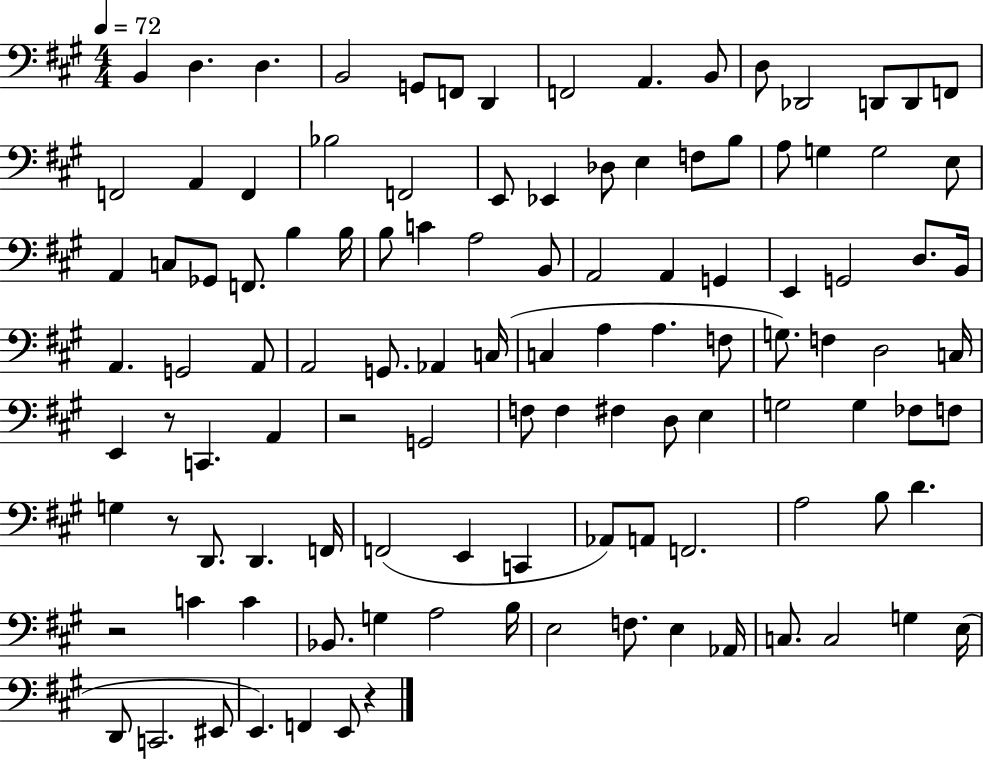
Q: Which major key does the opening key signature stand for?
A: A major